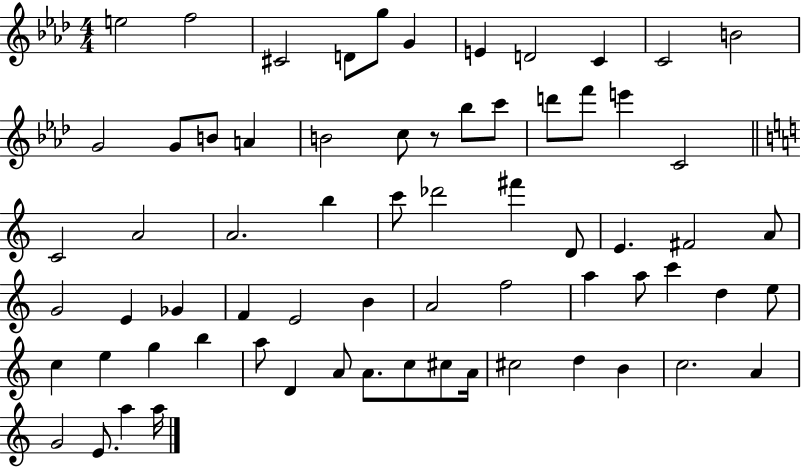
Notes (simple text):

E5/h F5/h C#4/h D4/e G5/e G4/q E4/q D4/h C4/q C4/h B4/h G4/h G4/e B4/e A4/q B4/h C5/e R/e Bb5/e C6/e D6/e F6/e E6/q C4/h C4/h A4/h A4/h. B5/q C6/e Db6/h F#6/q D4/e E4/q. F#4/h A4/e G4/h E4/q Gb4/q F4/q E4/h B4/q A4/h F5/h A5/q A5/e C6/q D5/q E5/e C5/q E5/q G5/q B5/q A5/e D4/q A4/e A4/e. C5/e C#5/e A4/s C#5/h D5/q B4/q C5/h. A4/q G4/h E4/e. A5/q A5/s